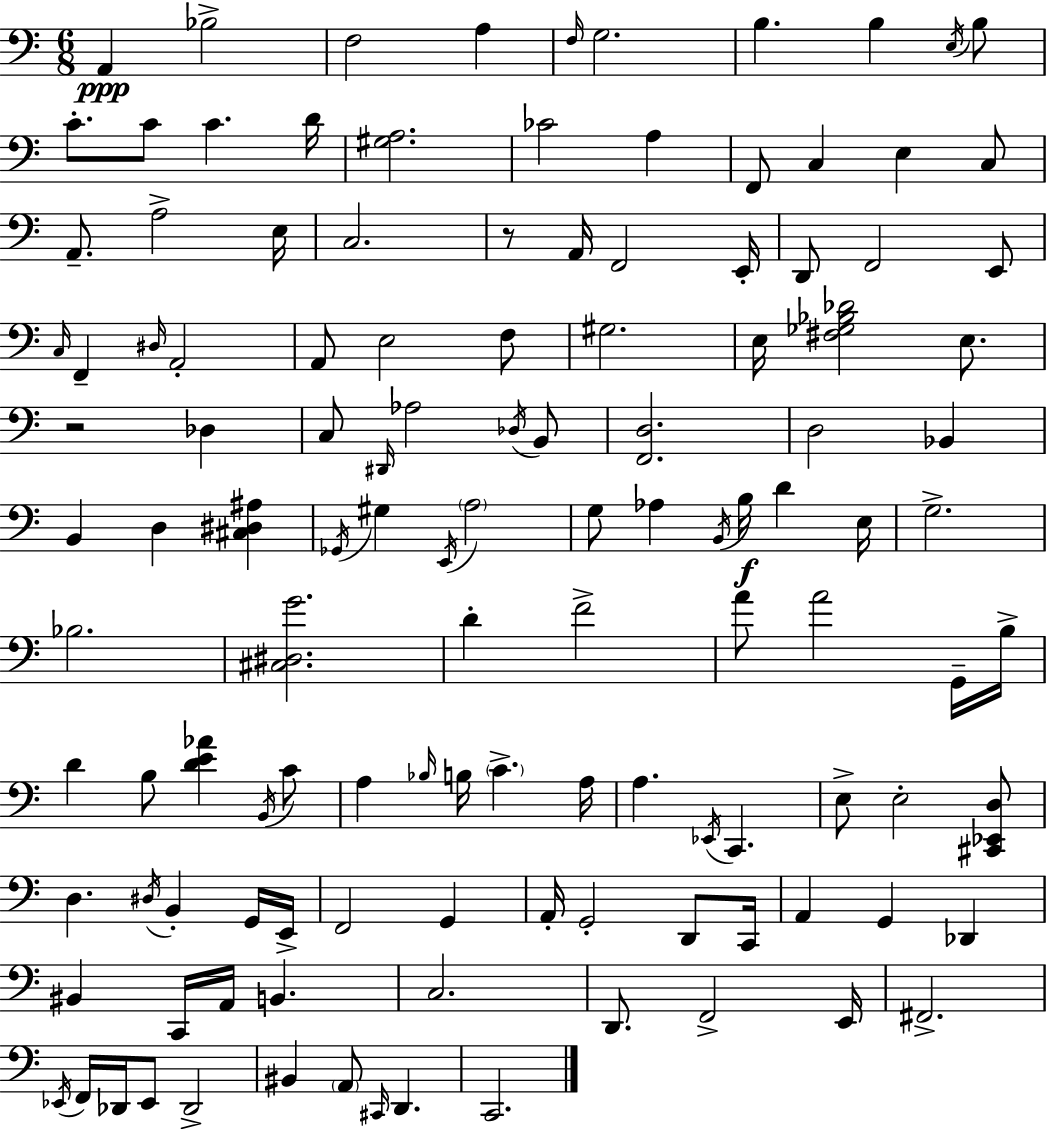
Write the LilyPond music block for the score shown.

{
  \clef bass
  \numericTimeSignature
  \time 6/8
  \key a \minor
  a,4\ppp bes2-> | f2 a4 | \grace { f16 } g2. | b4. b4 \acciaccatura { e16 } b8 | \break c'8.-. c'8 c'4. d'16 | <gis a>2. | ces'2 a4 | f,8 c4 e4 c8 | \break a,8.-- a2-> e16 | c2. | r8 a,16 f,2 e,16-. | d,8 f,2 e,8 | \break \grace { c16 } f,4-- \grace { dis16 } a,2-. | a,8 e2 f8 | gis2. | e16 <fis ges bes des'>2 e8. | \break r2 des4 | c8 \grace { dis,16 } aes2 \acciaccatura { des16 } b,8 | <f, d>2. | d2 bes,4 | \break b,4 d4 <cis dis ais>4 | \acciaccatura { ges,16 } gis4 \acciaccatura { e,16 } \parenthesize a2 | g8 aes4 \acciaccatura { b,16 }\f b16 d'4 e16 | g2.-> | \break bes2. | <cis dis g'>2. | d'4-. f'2-> | a'8 a'2 g,16-- b16-> | \break d'4 b8 <d' e' aes'>4 \acciaccatura { b,16 } c'8 | a4 \grace { bes16 } b16 \parenthesize c'4.-> a16 | a4. \acciaccatura { ees,16 } c,4. | e8-> e2-. <cis, ees, d>8 | \break d4. \acciaccatura { dis16 } b,4-. g,16 e,16-> | f,2 g,4 | a,16-. g,2-. d,8 c,16 | a,4 g,4 des,4 | \break bis,4 c,16 a,16 b,4. | c2. | d,8. f,2-> e,16 | fis,2.-> | \break \acciaccatura { ees,16 } f,16 des,16 ees,8 des,2-> | bis,4 \parenthesize a,8 \grace { cis,16 } d,4. | c,2. | \bar "|."
}